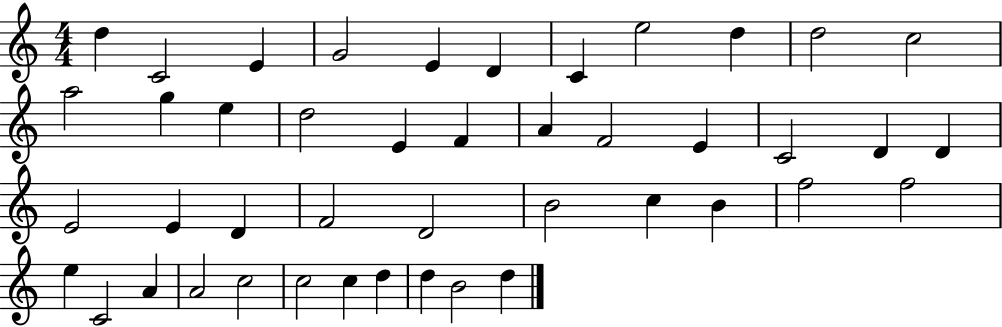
D5/q C4/h E4/q G4/h E4/q D4/q C4/q E5/h D5/q D5/h C5/h A5/h G5/q E5/q D5/h E4/q F4/q A4/q F4/h E4/q C4/h D4/q D4/q E4/h E4/q D4/q F4/h D4/h B4/h C5/q B4/q F5/h F5/h E5/q C4/h A4/q A4/h C5/h C5/h C5/q D5/q D5/q B4/h D5/q